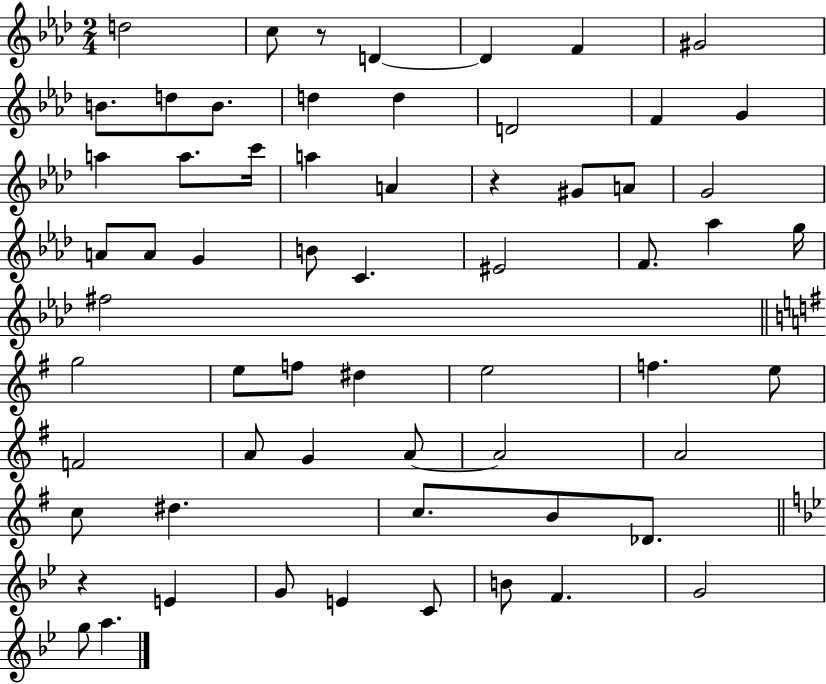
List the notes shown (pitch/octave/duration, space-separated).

D5/h C5/e R/e D4/q D4/q F4/q G#4/h B4/e. D5/e B4/e. D5/q D5/q D4/h F4/q G4/q A5/q A5/e. C6/s A5/q A4/q R/q G#4/e A4/e G4/h A4/e A4/e G4/q B4/e C4/q. E#4/h F4/e. Ab5/q G5/s F#5/h G5/h E5/e F5/e D#5/q E5/h F5/q. E5/e F4/h A4/e G4/q A4/e A4/h A4/h C5/e D#5/q. C5/e. B4/e Db4/e. R/q E4/q G4/e E4/q C4/e B4/e F4/q. G4/h G5/e A5/q.